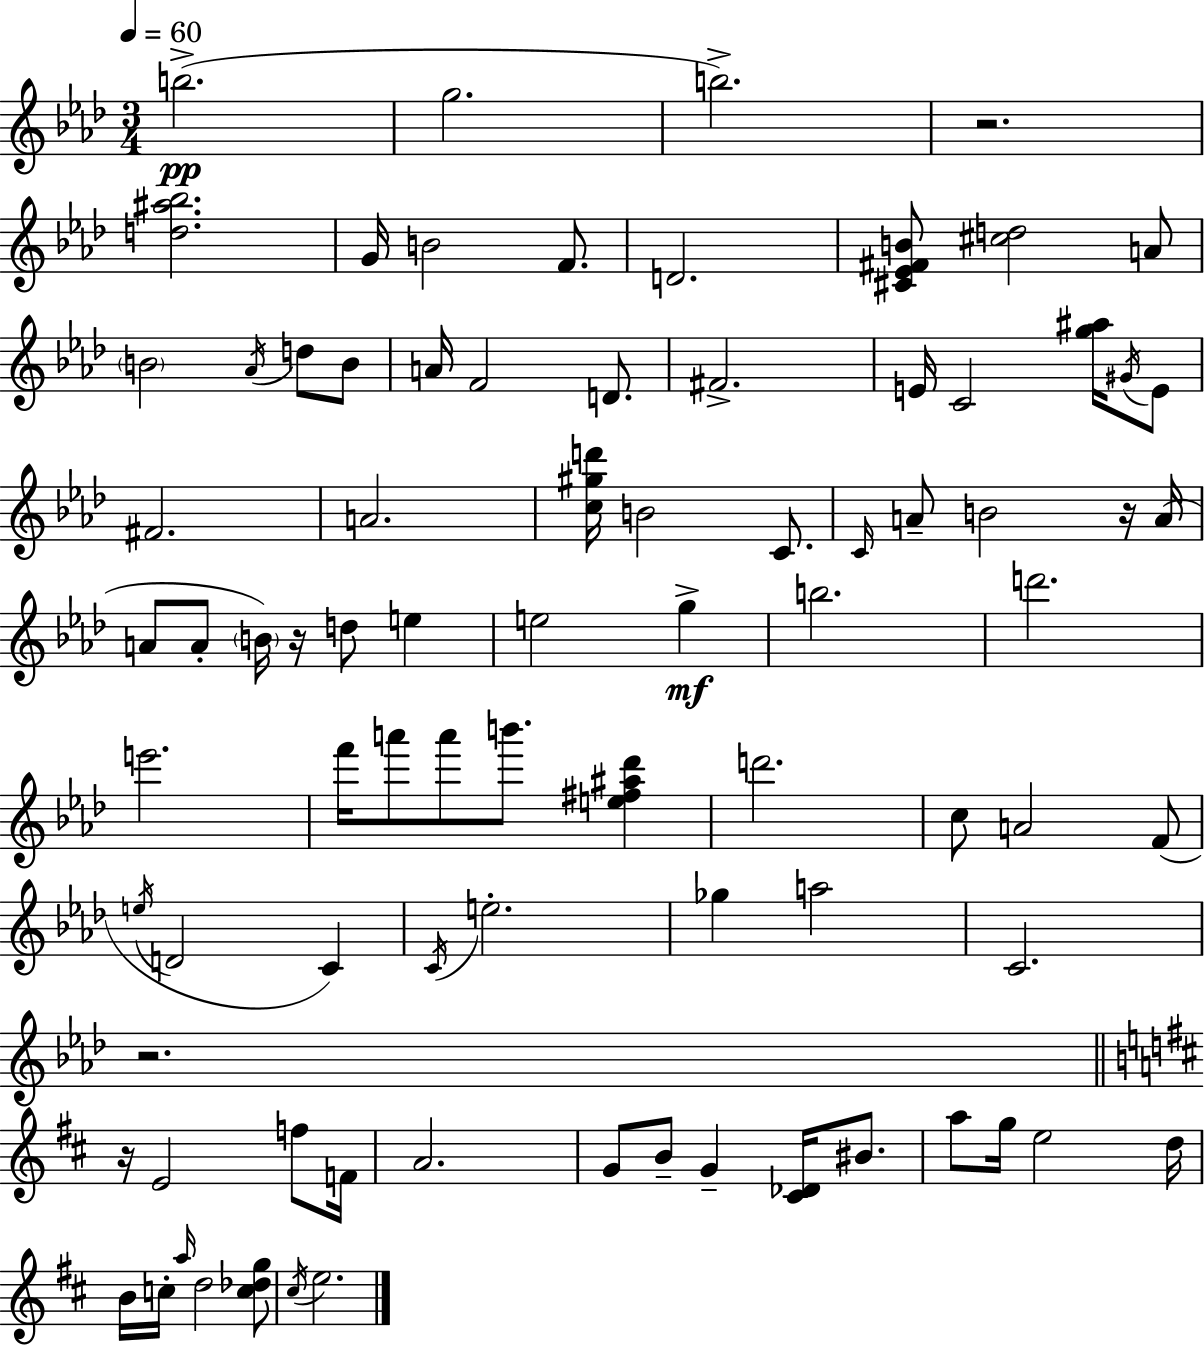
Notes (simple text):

B5/h. G5/h. B5/h. R/h. [D5,A#5,Bb5]/h. G4/s B4/h F4/e. D4/h. [C#4,Eb4,F#4,B4]/e [C#5,D5]/h A4/e B4/h {Ab4/s} D5/e B4/e A4/s F4/h D4/e. F#4/h. E4/s C4/h [G5,A#5]/s {G#4/s} E4/e F#4/h. A4/h. [C5,G#5,D6]/s B4/h C4/e. {C4/s} A4/e B4/h R/s A4/s A4/e A4/e B4/s R/s D5/e E5/q E5/h G5/q B5/h. D6/h. E6/h. F6/s A6/e A6/e B6/e. [E5,F#5,A#5,Db6]/q D6/h. C5/e A4/h F4/e {E5/s} D4/h C4/q {C4/s} E5/h. Gb5/q A5/h C4/h. R/h. R/s E4/h F5/e F4/s A4/h. G4/e B4/e G4/q [C#4,Db4]/s B#4/e. A5/e G5/s E5/h D5/s B4/s C5/s {A5/s} D5/h [C5,Db5,G5]/e {C#5/s} E5/h.